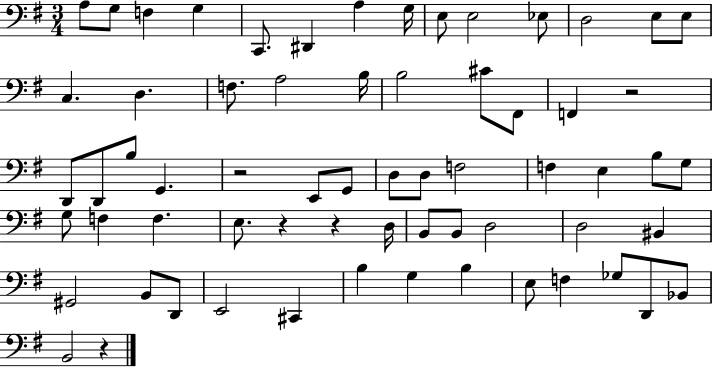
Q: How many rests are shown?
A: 5